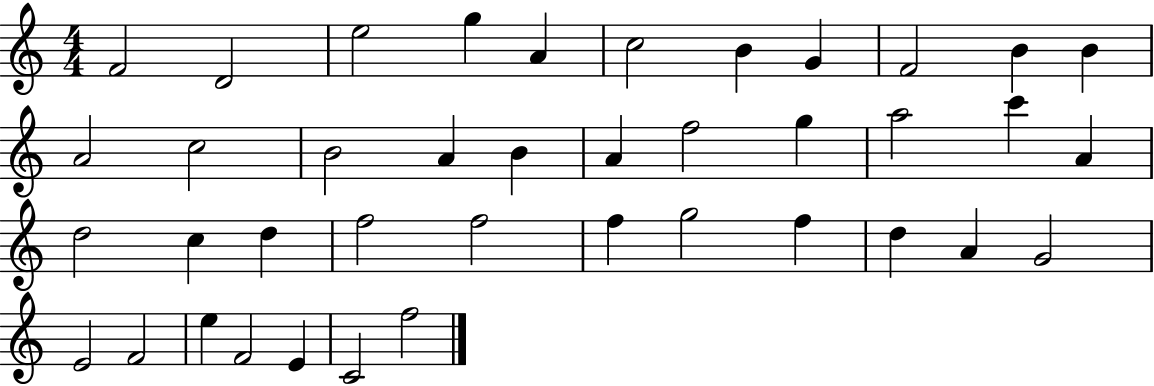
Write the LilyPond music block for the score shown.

{
  \clef treble
  \numericTimeSignature
  \time 4/4
  \key c \major
  f'2 d'2 | e''2 g''4 a'4 | c''2 b'4 g'4 | f'2 b'4 b'4 | \break a'2 c''2 | b'2 a'4 b'4 | a'4 f''2 g''4 | a''2 c'''4 a'4 | \break d''2 c''4 d''4 | f''2 f''2 | f''4 g''2 f''4 | d''4 a'4 g'2 | \break e'2 f'2 | e''4 f'2 e'4 | c'2 f''2 | \bar "|."
}